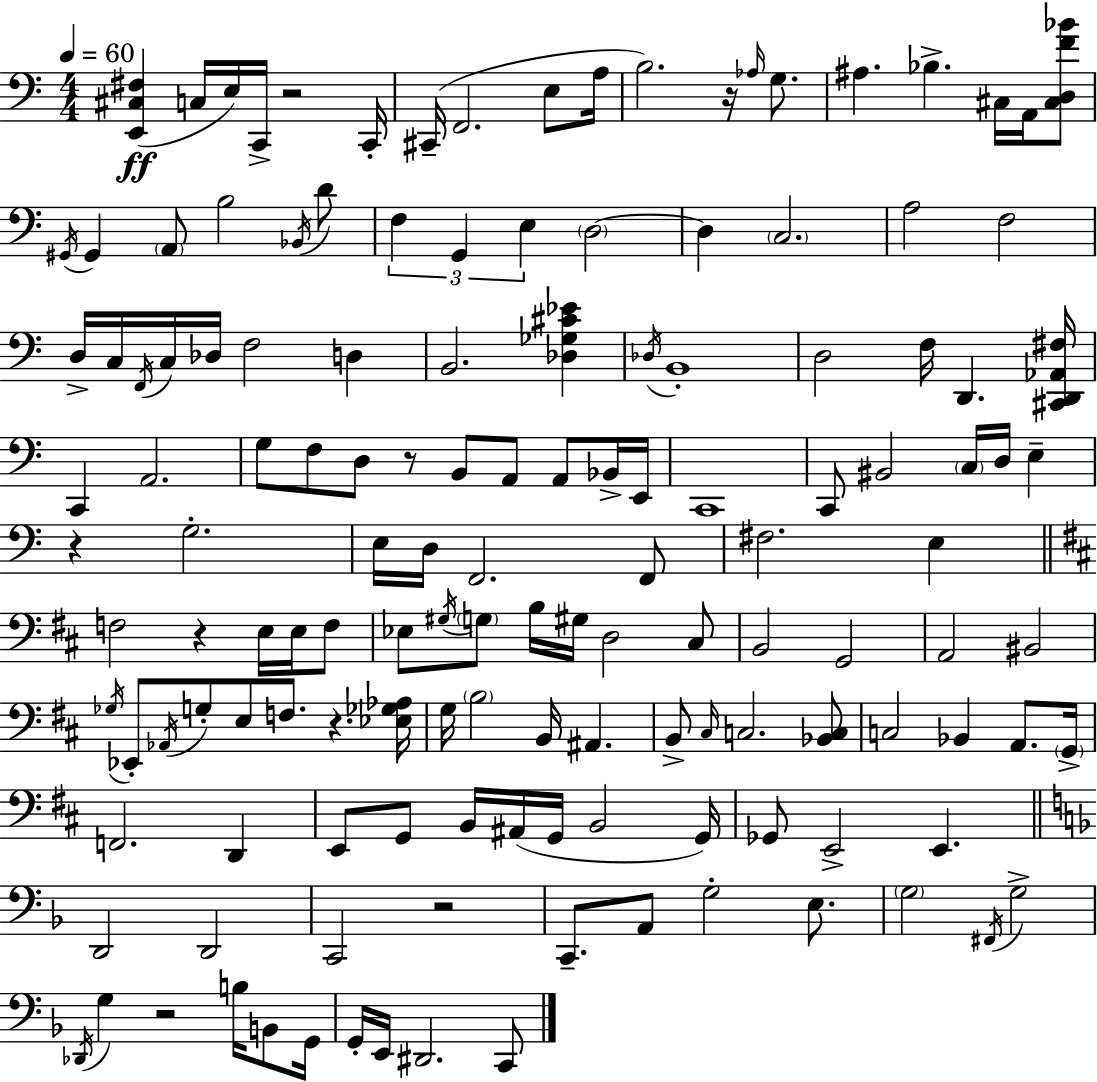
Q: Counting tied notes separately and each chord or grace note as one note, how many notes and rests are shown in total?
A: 142